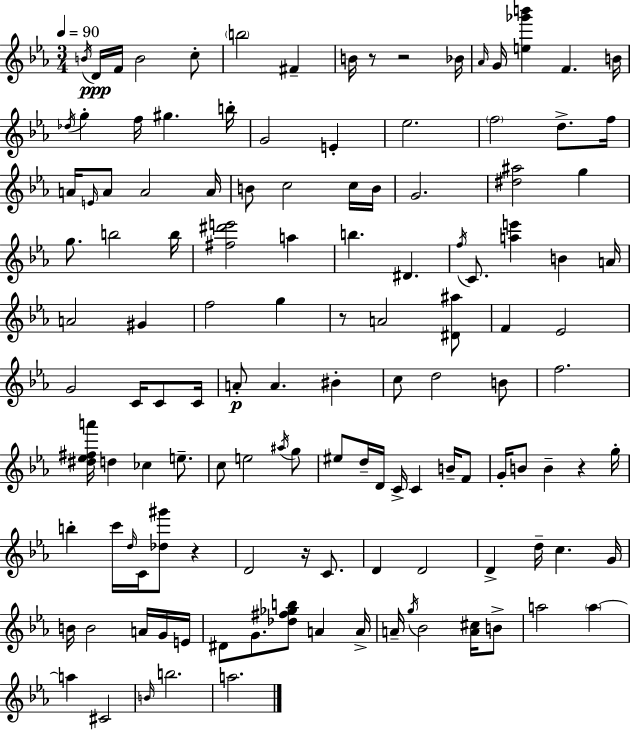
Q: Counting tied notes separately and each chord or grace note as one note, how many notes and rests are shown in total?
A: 128